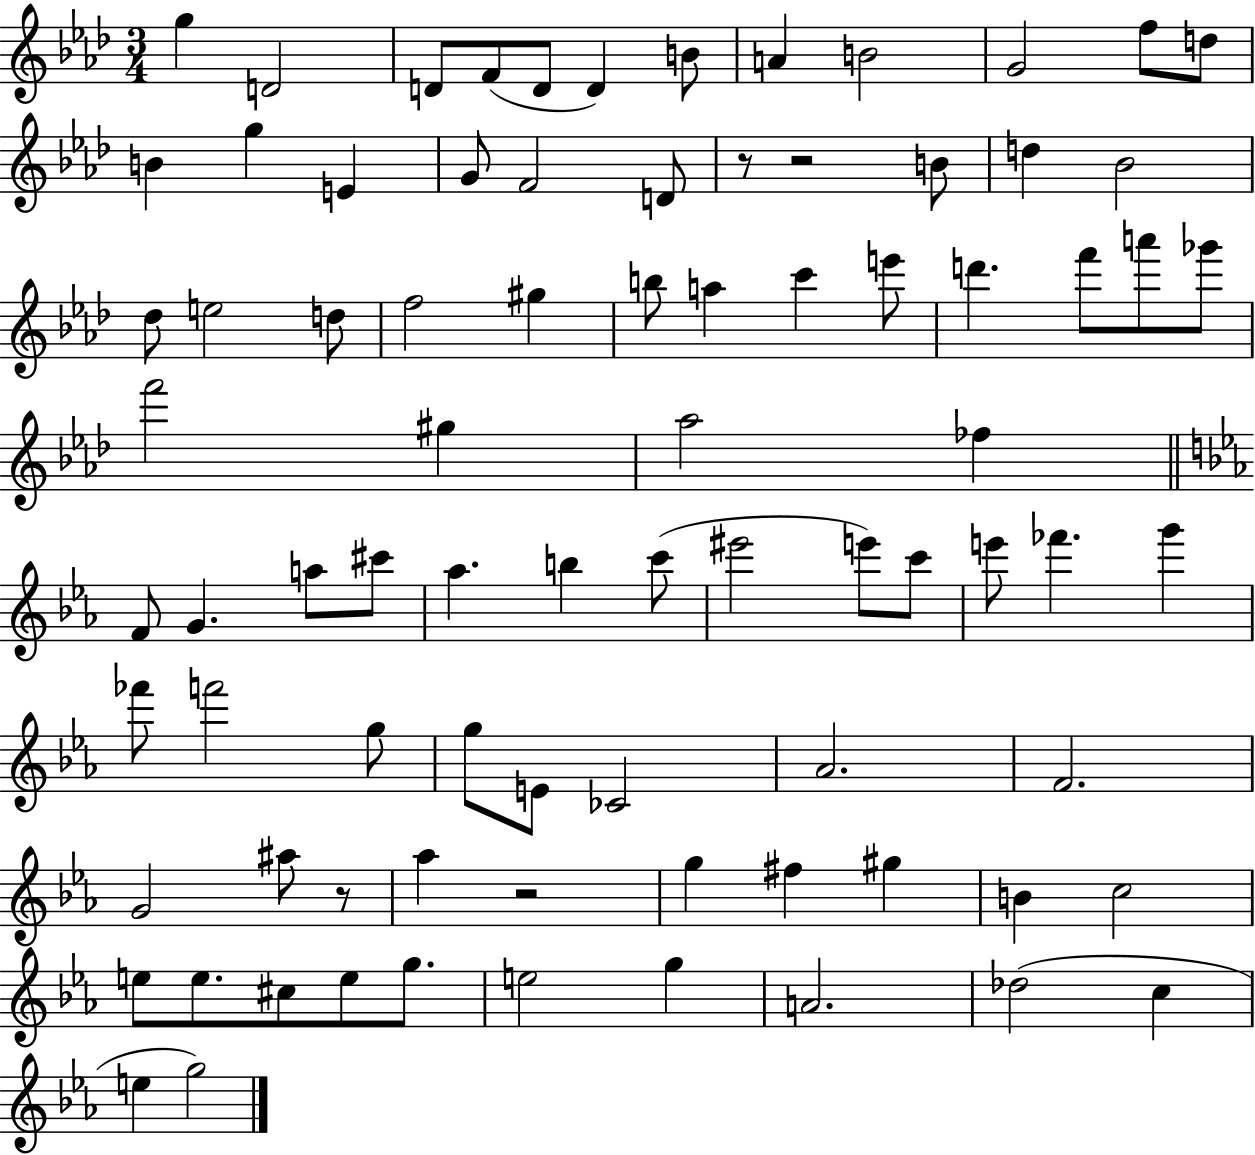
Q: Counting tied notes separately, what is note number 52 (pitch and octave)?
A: Fb6